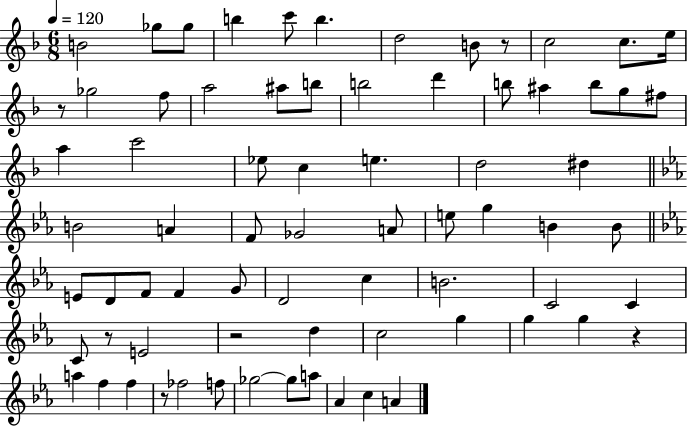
{
  \clef treble
  \numericTimeSignature
  \time 6/8
  \key f \major
  \tempo 4 = 120
  b'2 ges''8 ges''8 | b''4 c'''8 b''4. | d''2 b'8 r8 | c''2 c''8. e''16 | \break r8 ges''2 f''8 | a''2 ais''8 b''8 | b''2 d'''4 | b''8 ais''4 b''8 g''8 fis''8 | \break a''4 c'''2 | ees''8 c''4 e''4. | d''2 dis''4 | \bar "||" \break \key ees \major b'2 a'4 | f'8 ges'2 a'8 | e''8 g''4 b'4 b'8 | \bar "||" \break \key ees \major e'8 d'8 f'8 f'4 g'8 | d'2 c''4 | b'2. | c'2 c'4 | \break c'8 r8 e'2 | r2 d''4 | c''2 g''4 | g''4 g''4 r4 | \break a''4 f''4 f''4 | r8 fes''2 f''8 | ges''2~ ges''8 a''8 | aes'4 c''4 a'4 | \break \bar "|."
}